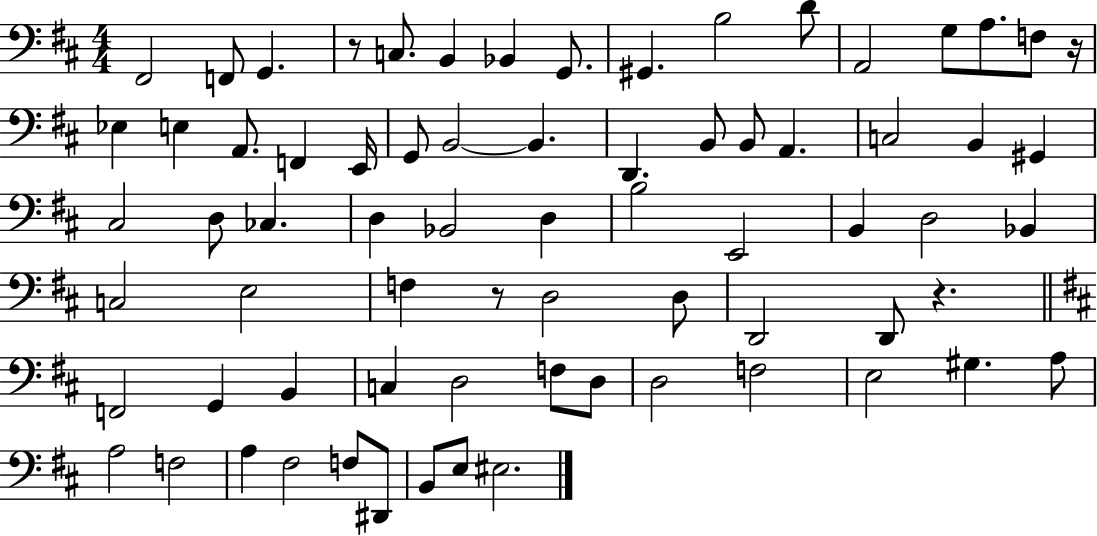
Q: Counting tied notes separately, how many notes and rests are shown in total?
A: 72